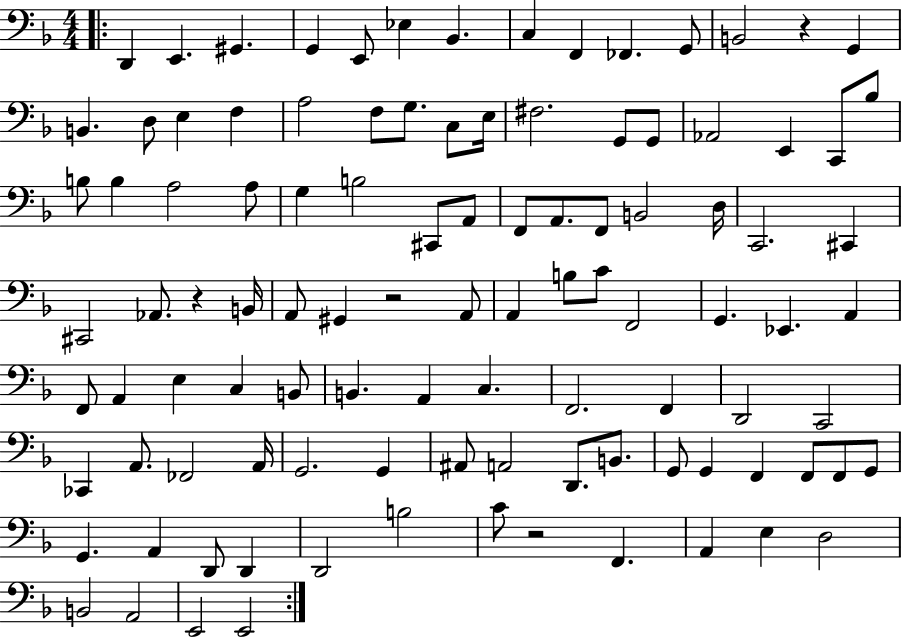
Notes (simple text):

D2/q E2/q. G#2/q. G2/q E2/e Eb3/q Bb2/q. C3/q F2/q Fb2/q. G2/e B2/h R/q G2/q B2/q. D3/e E3/q F3/q A3/h F3/e G3/e. C3/e E3/s F#3/h. G2/e G2/e Ab2/h E2/q C2/e Bb3/e B3/e B3/q A3/h A3/e G3/q B3/h C#2/e A2/e F2/e A2/e. F2/e B2/h D3/s C2/h. C#2/q C#2/h Ab2/e. R/q B2/s A2/e G#2/q R/h A2/e A2/q B3/e C4/e F2/h G2/q. Eb2/q. A2/q F2/e A2/q E3/q C3/q B2/e B2/q. A2/q C3/q. F2/h. F2/q D2/h C2/h Cb2/q A2/e. Fb2/h A2/s G2/h. G2/q A#2/e A2/h D2/e. B2/e. G2/e G2/q F2/q F2/e F2/e G2/e G2/q. A2/q D2/e D2/q D2/h B3/h C4/e R/h F2/q. A2/q E3/q D3/h B2/h A2/h E2/h E2/h